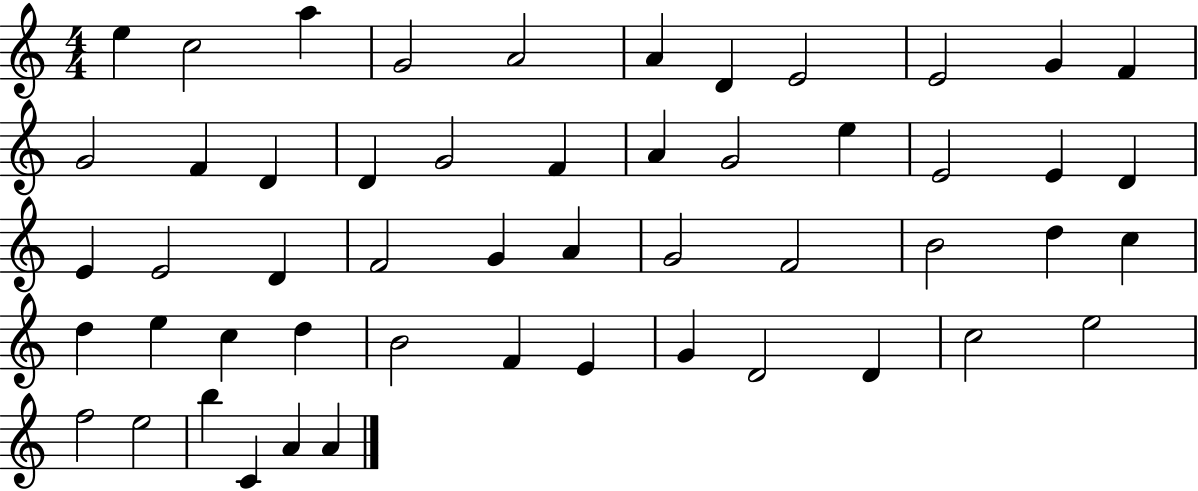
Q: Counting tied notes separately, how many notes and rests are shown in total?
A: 52